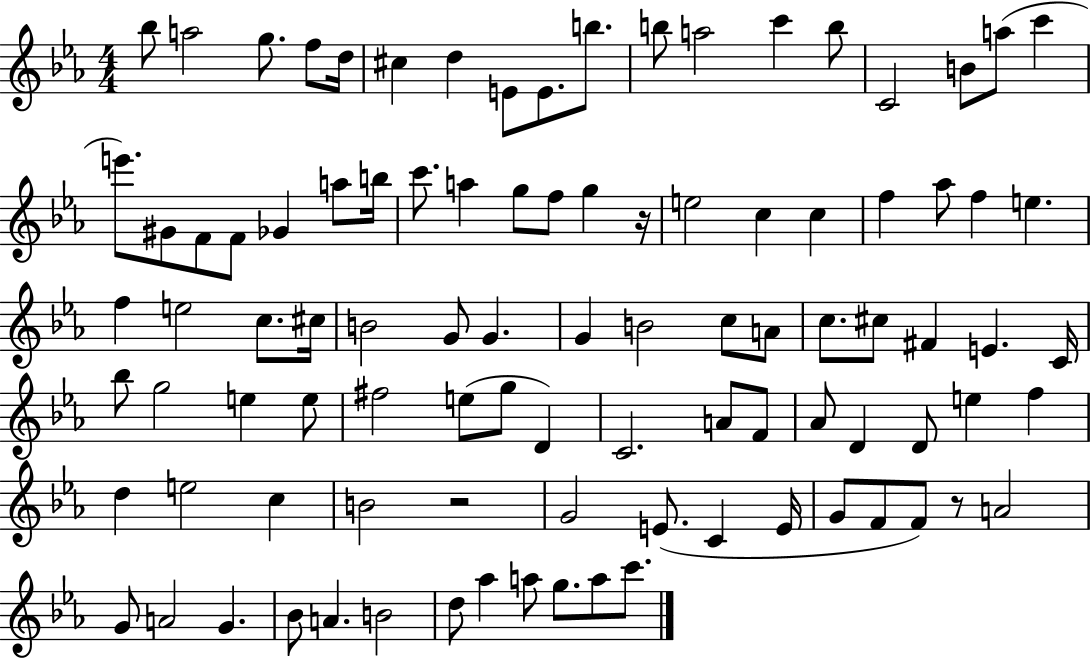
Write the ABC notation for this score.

X:1
T:
M:4/4
L:1/8
K:Eb
b =a4 g3/2 f d/2 | ^c2 d2 =E =E3/2 =b3/2 | =b =a4 c'2 =b | C4 =B (=a c'2 |
=e'3/2) ^G F F _G2 =a =b/2 | c'3/2 =a2 g f g2 z/2 | =e4 c2 c2 | f2 a f2 =e3 |
f2 =e4 c3/2 ^c/2 | =B4 G G3 | G2 =B4 c =A | c3/2 ^c ^F2 =E3 =C/2 |
b g4 =e2 =e | ^f4 (=e g D2) | C6 =A F | A D2 D =e2 f2 |
d2 =e4 c2 | =B4 z4 | G4 (=E3/2 C2 =E/2 | G F F) z =A4 |
G =A4 G3 | B =A3 =B4 | d a2 =a g3/2 =a c'3/2 |]